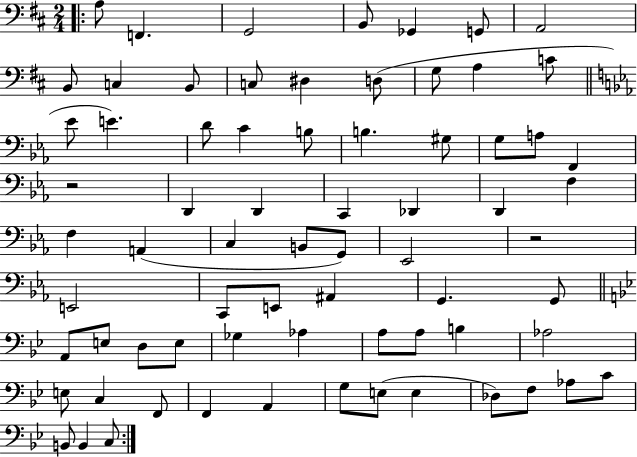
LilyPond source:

{
  \clef bass
  \numericTimeSignature
  \time 2/4
  \key d \major
  \repeat volta 2 { \bar ".|:" a8 f,4. | g,2 | b,8 ges,4 g,8 | a,2 | \break b,8 c4 b,8 | c8 dis4 d8( | g8 a4 c'8 | \bar "||" \break \key ees \major ees'8 e'4.) | d'8 c'4 b8 | b4. gis8 | g8 a8 f,4 | \break r2 | d,4 d,4 | c,4 des,4 | d,4 f4 | \break f4 a,4( | c4 b,8 g,8) | ees,2 | r2 | \break e,2 | c,8 e,8 ais,4 | g,4. g,8 | \bar "||" \break \key bes \major a,8 e8 d8 e8 | ges4 aes4 | a8 a8 b4 | aes2 | \break e8 c4 f,8 | f,4 a,4 | g8 e8( e4 | des8) f8 aes8 c'8 | \break b,8 b,4 c8 | }
}